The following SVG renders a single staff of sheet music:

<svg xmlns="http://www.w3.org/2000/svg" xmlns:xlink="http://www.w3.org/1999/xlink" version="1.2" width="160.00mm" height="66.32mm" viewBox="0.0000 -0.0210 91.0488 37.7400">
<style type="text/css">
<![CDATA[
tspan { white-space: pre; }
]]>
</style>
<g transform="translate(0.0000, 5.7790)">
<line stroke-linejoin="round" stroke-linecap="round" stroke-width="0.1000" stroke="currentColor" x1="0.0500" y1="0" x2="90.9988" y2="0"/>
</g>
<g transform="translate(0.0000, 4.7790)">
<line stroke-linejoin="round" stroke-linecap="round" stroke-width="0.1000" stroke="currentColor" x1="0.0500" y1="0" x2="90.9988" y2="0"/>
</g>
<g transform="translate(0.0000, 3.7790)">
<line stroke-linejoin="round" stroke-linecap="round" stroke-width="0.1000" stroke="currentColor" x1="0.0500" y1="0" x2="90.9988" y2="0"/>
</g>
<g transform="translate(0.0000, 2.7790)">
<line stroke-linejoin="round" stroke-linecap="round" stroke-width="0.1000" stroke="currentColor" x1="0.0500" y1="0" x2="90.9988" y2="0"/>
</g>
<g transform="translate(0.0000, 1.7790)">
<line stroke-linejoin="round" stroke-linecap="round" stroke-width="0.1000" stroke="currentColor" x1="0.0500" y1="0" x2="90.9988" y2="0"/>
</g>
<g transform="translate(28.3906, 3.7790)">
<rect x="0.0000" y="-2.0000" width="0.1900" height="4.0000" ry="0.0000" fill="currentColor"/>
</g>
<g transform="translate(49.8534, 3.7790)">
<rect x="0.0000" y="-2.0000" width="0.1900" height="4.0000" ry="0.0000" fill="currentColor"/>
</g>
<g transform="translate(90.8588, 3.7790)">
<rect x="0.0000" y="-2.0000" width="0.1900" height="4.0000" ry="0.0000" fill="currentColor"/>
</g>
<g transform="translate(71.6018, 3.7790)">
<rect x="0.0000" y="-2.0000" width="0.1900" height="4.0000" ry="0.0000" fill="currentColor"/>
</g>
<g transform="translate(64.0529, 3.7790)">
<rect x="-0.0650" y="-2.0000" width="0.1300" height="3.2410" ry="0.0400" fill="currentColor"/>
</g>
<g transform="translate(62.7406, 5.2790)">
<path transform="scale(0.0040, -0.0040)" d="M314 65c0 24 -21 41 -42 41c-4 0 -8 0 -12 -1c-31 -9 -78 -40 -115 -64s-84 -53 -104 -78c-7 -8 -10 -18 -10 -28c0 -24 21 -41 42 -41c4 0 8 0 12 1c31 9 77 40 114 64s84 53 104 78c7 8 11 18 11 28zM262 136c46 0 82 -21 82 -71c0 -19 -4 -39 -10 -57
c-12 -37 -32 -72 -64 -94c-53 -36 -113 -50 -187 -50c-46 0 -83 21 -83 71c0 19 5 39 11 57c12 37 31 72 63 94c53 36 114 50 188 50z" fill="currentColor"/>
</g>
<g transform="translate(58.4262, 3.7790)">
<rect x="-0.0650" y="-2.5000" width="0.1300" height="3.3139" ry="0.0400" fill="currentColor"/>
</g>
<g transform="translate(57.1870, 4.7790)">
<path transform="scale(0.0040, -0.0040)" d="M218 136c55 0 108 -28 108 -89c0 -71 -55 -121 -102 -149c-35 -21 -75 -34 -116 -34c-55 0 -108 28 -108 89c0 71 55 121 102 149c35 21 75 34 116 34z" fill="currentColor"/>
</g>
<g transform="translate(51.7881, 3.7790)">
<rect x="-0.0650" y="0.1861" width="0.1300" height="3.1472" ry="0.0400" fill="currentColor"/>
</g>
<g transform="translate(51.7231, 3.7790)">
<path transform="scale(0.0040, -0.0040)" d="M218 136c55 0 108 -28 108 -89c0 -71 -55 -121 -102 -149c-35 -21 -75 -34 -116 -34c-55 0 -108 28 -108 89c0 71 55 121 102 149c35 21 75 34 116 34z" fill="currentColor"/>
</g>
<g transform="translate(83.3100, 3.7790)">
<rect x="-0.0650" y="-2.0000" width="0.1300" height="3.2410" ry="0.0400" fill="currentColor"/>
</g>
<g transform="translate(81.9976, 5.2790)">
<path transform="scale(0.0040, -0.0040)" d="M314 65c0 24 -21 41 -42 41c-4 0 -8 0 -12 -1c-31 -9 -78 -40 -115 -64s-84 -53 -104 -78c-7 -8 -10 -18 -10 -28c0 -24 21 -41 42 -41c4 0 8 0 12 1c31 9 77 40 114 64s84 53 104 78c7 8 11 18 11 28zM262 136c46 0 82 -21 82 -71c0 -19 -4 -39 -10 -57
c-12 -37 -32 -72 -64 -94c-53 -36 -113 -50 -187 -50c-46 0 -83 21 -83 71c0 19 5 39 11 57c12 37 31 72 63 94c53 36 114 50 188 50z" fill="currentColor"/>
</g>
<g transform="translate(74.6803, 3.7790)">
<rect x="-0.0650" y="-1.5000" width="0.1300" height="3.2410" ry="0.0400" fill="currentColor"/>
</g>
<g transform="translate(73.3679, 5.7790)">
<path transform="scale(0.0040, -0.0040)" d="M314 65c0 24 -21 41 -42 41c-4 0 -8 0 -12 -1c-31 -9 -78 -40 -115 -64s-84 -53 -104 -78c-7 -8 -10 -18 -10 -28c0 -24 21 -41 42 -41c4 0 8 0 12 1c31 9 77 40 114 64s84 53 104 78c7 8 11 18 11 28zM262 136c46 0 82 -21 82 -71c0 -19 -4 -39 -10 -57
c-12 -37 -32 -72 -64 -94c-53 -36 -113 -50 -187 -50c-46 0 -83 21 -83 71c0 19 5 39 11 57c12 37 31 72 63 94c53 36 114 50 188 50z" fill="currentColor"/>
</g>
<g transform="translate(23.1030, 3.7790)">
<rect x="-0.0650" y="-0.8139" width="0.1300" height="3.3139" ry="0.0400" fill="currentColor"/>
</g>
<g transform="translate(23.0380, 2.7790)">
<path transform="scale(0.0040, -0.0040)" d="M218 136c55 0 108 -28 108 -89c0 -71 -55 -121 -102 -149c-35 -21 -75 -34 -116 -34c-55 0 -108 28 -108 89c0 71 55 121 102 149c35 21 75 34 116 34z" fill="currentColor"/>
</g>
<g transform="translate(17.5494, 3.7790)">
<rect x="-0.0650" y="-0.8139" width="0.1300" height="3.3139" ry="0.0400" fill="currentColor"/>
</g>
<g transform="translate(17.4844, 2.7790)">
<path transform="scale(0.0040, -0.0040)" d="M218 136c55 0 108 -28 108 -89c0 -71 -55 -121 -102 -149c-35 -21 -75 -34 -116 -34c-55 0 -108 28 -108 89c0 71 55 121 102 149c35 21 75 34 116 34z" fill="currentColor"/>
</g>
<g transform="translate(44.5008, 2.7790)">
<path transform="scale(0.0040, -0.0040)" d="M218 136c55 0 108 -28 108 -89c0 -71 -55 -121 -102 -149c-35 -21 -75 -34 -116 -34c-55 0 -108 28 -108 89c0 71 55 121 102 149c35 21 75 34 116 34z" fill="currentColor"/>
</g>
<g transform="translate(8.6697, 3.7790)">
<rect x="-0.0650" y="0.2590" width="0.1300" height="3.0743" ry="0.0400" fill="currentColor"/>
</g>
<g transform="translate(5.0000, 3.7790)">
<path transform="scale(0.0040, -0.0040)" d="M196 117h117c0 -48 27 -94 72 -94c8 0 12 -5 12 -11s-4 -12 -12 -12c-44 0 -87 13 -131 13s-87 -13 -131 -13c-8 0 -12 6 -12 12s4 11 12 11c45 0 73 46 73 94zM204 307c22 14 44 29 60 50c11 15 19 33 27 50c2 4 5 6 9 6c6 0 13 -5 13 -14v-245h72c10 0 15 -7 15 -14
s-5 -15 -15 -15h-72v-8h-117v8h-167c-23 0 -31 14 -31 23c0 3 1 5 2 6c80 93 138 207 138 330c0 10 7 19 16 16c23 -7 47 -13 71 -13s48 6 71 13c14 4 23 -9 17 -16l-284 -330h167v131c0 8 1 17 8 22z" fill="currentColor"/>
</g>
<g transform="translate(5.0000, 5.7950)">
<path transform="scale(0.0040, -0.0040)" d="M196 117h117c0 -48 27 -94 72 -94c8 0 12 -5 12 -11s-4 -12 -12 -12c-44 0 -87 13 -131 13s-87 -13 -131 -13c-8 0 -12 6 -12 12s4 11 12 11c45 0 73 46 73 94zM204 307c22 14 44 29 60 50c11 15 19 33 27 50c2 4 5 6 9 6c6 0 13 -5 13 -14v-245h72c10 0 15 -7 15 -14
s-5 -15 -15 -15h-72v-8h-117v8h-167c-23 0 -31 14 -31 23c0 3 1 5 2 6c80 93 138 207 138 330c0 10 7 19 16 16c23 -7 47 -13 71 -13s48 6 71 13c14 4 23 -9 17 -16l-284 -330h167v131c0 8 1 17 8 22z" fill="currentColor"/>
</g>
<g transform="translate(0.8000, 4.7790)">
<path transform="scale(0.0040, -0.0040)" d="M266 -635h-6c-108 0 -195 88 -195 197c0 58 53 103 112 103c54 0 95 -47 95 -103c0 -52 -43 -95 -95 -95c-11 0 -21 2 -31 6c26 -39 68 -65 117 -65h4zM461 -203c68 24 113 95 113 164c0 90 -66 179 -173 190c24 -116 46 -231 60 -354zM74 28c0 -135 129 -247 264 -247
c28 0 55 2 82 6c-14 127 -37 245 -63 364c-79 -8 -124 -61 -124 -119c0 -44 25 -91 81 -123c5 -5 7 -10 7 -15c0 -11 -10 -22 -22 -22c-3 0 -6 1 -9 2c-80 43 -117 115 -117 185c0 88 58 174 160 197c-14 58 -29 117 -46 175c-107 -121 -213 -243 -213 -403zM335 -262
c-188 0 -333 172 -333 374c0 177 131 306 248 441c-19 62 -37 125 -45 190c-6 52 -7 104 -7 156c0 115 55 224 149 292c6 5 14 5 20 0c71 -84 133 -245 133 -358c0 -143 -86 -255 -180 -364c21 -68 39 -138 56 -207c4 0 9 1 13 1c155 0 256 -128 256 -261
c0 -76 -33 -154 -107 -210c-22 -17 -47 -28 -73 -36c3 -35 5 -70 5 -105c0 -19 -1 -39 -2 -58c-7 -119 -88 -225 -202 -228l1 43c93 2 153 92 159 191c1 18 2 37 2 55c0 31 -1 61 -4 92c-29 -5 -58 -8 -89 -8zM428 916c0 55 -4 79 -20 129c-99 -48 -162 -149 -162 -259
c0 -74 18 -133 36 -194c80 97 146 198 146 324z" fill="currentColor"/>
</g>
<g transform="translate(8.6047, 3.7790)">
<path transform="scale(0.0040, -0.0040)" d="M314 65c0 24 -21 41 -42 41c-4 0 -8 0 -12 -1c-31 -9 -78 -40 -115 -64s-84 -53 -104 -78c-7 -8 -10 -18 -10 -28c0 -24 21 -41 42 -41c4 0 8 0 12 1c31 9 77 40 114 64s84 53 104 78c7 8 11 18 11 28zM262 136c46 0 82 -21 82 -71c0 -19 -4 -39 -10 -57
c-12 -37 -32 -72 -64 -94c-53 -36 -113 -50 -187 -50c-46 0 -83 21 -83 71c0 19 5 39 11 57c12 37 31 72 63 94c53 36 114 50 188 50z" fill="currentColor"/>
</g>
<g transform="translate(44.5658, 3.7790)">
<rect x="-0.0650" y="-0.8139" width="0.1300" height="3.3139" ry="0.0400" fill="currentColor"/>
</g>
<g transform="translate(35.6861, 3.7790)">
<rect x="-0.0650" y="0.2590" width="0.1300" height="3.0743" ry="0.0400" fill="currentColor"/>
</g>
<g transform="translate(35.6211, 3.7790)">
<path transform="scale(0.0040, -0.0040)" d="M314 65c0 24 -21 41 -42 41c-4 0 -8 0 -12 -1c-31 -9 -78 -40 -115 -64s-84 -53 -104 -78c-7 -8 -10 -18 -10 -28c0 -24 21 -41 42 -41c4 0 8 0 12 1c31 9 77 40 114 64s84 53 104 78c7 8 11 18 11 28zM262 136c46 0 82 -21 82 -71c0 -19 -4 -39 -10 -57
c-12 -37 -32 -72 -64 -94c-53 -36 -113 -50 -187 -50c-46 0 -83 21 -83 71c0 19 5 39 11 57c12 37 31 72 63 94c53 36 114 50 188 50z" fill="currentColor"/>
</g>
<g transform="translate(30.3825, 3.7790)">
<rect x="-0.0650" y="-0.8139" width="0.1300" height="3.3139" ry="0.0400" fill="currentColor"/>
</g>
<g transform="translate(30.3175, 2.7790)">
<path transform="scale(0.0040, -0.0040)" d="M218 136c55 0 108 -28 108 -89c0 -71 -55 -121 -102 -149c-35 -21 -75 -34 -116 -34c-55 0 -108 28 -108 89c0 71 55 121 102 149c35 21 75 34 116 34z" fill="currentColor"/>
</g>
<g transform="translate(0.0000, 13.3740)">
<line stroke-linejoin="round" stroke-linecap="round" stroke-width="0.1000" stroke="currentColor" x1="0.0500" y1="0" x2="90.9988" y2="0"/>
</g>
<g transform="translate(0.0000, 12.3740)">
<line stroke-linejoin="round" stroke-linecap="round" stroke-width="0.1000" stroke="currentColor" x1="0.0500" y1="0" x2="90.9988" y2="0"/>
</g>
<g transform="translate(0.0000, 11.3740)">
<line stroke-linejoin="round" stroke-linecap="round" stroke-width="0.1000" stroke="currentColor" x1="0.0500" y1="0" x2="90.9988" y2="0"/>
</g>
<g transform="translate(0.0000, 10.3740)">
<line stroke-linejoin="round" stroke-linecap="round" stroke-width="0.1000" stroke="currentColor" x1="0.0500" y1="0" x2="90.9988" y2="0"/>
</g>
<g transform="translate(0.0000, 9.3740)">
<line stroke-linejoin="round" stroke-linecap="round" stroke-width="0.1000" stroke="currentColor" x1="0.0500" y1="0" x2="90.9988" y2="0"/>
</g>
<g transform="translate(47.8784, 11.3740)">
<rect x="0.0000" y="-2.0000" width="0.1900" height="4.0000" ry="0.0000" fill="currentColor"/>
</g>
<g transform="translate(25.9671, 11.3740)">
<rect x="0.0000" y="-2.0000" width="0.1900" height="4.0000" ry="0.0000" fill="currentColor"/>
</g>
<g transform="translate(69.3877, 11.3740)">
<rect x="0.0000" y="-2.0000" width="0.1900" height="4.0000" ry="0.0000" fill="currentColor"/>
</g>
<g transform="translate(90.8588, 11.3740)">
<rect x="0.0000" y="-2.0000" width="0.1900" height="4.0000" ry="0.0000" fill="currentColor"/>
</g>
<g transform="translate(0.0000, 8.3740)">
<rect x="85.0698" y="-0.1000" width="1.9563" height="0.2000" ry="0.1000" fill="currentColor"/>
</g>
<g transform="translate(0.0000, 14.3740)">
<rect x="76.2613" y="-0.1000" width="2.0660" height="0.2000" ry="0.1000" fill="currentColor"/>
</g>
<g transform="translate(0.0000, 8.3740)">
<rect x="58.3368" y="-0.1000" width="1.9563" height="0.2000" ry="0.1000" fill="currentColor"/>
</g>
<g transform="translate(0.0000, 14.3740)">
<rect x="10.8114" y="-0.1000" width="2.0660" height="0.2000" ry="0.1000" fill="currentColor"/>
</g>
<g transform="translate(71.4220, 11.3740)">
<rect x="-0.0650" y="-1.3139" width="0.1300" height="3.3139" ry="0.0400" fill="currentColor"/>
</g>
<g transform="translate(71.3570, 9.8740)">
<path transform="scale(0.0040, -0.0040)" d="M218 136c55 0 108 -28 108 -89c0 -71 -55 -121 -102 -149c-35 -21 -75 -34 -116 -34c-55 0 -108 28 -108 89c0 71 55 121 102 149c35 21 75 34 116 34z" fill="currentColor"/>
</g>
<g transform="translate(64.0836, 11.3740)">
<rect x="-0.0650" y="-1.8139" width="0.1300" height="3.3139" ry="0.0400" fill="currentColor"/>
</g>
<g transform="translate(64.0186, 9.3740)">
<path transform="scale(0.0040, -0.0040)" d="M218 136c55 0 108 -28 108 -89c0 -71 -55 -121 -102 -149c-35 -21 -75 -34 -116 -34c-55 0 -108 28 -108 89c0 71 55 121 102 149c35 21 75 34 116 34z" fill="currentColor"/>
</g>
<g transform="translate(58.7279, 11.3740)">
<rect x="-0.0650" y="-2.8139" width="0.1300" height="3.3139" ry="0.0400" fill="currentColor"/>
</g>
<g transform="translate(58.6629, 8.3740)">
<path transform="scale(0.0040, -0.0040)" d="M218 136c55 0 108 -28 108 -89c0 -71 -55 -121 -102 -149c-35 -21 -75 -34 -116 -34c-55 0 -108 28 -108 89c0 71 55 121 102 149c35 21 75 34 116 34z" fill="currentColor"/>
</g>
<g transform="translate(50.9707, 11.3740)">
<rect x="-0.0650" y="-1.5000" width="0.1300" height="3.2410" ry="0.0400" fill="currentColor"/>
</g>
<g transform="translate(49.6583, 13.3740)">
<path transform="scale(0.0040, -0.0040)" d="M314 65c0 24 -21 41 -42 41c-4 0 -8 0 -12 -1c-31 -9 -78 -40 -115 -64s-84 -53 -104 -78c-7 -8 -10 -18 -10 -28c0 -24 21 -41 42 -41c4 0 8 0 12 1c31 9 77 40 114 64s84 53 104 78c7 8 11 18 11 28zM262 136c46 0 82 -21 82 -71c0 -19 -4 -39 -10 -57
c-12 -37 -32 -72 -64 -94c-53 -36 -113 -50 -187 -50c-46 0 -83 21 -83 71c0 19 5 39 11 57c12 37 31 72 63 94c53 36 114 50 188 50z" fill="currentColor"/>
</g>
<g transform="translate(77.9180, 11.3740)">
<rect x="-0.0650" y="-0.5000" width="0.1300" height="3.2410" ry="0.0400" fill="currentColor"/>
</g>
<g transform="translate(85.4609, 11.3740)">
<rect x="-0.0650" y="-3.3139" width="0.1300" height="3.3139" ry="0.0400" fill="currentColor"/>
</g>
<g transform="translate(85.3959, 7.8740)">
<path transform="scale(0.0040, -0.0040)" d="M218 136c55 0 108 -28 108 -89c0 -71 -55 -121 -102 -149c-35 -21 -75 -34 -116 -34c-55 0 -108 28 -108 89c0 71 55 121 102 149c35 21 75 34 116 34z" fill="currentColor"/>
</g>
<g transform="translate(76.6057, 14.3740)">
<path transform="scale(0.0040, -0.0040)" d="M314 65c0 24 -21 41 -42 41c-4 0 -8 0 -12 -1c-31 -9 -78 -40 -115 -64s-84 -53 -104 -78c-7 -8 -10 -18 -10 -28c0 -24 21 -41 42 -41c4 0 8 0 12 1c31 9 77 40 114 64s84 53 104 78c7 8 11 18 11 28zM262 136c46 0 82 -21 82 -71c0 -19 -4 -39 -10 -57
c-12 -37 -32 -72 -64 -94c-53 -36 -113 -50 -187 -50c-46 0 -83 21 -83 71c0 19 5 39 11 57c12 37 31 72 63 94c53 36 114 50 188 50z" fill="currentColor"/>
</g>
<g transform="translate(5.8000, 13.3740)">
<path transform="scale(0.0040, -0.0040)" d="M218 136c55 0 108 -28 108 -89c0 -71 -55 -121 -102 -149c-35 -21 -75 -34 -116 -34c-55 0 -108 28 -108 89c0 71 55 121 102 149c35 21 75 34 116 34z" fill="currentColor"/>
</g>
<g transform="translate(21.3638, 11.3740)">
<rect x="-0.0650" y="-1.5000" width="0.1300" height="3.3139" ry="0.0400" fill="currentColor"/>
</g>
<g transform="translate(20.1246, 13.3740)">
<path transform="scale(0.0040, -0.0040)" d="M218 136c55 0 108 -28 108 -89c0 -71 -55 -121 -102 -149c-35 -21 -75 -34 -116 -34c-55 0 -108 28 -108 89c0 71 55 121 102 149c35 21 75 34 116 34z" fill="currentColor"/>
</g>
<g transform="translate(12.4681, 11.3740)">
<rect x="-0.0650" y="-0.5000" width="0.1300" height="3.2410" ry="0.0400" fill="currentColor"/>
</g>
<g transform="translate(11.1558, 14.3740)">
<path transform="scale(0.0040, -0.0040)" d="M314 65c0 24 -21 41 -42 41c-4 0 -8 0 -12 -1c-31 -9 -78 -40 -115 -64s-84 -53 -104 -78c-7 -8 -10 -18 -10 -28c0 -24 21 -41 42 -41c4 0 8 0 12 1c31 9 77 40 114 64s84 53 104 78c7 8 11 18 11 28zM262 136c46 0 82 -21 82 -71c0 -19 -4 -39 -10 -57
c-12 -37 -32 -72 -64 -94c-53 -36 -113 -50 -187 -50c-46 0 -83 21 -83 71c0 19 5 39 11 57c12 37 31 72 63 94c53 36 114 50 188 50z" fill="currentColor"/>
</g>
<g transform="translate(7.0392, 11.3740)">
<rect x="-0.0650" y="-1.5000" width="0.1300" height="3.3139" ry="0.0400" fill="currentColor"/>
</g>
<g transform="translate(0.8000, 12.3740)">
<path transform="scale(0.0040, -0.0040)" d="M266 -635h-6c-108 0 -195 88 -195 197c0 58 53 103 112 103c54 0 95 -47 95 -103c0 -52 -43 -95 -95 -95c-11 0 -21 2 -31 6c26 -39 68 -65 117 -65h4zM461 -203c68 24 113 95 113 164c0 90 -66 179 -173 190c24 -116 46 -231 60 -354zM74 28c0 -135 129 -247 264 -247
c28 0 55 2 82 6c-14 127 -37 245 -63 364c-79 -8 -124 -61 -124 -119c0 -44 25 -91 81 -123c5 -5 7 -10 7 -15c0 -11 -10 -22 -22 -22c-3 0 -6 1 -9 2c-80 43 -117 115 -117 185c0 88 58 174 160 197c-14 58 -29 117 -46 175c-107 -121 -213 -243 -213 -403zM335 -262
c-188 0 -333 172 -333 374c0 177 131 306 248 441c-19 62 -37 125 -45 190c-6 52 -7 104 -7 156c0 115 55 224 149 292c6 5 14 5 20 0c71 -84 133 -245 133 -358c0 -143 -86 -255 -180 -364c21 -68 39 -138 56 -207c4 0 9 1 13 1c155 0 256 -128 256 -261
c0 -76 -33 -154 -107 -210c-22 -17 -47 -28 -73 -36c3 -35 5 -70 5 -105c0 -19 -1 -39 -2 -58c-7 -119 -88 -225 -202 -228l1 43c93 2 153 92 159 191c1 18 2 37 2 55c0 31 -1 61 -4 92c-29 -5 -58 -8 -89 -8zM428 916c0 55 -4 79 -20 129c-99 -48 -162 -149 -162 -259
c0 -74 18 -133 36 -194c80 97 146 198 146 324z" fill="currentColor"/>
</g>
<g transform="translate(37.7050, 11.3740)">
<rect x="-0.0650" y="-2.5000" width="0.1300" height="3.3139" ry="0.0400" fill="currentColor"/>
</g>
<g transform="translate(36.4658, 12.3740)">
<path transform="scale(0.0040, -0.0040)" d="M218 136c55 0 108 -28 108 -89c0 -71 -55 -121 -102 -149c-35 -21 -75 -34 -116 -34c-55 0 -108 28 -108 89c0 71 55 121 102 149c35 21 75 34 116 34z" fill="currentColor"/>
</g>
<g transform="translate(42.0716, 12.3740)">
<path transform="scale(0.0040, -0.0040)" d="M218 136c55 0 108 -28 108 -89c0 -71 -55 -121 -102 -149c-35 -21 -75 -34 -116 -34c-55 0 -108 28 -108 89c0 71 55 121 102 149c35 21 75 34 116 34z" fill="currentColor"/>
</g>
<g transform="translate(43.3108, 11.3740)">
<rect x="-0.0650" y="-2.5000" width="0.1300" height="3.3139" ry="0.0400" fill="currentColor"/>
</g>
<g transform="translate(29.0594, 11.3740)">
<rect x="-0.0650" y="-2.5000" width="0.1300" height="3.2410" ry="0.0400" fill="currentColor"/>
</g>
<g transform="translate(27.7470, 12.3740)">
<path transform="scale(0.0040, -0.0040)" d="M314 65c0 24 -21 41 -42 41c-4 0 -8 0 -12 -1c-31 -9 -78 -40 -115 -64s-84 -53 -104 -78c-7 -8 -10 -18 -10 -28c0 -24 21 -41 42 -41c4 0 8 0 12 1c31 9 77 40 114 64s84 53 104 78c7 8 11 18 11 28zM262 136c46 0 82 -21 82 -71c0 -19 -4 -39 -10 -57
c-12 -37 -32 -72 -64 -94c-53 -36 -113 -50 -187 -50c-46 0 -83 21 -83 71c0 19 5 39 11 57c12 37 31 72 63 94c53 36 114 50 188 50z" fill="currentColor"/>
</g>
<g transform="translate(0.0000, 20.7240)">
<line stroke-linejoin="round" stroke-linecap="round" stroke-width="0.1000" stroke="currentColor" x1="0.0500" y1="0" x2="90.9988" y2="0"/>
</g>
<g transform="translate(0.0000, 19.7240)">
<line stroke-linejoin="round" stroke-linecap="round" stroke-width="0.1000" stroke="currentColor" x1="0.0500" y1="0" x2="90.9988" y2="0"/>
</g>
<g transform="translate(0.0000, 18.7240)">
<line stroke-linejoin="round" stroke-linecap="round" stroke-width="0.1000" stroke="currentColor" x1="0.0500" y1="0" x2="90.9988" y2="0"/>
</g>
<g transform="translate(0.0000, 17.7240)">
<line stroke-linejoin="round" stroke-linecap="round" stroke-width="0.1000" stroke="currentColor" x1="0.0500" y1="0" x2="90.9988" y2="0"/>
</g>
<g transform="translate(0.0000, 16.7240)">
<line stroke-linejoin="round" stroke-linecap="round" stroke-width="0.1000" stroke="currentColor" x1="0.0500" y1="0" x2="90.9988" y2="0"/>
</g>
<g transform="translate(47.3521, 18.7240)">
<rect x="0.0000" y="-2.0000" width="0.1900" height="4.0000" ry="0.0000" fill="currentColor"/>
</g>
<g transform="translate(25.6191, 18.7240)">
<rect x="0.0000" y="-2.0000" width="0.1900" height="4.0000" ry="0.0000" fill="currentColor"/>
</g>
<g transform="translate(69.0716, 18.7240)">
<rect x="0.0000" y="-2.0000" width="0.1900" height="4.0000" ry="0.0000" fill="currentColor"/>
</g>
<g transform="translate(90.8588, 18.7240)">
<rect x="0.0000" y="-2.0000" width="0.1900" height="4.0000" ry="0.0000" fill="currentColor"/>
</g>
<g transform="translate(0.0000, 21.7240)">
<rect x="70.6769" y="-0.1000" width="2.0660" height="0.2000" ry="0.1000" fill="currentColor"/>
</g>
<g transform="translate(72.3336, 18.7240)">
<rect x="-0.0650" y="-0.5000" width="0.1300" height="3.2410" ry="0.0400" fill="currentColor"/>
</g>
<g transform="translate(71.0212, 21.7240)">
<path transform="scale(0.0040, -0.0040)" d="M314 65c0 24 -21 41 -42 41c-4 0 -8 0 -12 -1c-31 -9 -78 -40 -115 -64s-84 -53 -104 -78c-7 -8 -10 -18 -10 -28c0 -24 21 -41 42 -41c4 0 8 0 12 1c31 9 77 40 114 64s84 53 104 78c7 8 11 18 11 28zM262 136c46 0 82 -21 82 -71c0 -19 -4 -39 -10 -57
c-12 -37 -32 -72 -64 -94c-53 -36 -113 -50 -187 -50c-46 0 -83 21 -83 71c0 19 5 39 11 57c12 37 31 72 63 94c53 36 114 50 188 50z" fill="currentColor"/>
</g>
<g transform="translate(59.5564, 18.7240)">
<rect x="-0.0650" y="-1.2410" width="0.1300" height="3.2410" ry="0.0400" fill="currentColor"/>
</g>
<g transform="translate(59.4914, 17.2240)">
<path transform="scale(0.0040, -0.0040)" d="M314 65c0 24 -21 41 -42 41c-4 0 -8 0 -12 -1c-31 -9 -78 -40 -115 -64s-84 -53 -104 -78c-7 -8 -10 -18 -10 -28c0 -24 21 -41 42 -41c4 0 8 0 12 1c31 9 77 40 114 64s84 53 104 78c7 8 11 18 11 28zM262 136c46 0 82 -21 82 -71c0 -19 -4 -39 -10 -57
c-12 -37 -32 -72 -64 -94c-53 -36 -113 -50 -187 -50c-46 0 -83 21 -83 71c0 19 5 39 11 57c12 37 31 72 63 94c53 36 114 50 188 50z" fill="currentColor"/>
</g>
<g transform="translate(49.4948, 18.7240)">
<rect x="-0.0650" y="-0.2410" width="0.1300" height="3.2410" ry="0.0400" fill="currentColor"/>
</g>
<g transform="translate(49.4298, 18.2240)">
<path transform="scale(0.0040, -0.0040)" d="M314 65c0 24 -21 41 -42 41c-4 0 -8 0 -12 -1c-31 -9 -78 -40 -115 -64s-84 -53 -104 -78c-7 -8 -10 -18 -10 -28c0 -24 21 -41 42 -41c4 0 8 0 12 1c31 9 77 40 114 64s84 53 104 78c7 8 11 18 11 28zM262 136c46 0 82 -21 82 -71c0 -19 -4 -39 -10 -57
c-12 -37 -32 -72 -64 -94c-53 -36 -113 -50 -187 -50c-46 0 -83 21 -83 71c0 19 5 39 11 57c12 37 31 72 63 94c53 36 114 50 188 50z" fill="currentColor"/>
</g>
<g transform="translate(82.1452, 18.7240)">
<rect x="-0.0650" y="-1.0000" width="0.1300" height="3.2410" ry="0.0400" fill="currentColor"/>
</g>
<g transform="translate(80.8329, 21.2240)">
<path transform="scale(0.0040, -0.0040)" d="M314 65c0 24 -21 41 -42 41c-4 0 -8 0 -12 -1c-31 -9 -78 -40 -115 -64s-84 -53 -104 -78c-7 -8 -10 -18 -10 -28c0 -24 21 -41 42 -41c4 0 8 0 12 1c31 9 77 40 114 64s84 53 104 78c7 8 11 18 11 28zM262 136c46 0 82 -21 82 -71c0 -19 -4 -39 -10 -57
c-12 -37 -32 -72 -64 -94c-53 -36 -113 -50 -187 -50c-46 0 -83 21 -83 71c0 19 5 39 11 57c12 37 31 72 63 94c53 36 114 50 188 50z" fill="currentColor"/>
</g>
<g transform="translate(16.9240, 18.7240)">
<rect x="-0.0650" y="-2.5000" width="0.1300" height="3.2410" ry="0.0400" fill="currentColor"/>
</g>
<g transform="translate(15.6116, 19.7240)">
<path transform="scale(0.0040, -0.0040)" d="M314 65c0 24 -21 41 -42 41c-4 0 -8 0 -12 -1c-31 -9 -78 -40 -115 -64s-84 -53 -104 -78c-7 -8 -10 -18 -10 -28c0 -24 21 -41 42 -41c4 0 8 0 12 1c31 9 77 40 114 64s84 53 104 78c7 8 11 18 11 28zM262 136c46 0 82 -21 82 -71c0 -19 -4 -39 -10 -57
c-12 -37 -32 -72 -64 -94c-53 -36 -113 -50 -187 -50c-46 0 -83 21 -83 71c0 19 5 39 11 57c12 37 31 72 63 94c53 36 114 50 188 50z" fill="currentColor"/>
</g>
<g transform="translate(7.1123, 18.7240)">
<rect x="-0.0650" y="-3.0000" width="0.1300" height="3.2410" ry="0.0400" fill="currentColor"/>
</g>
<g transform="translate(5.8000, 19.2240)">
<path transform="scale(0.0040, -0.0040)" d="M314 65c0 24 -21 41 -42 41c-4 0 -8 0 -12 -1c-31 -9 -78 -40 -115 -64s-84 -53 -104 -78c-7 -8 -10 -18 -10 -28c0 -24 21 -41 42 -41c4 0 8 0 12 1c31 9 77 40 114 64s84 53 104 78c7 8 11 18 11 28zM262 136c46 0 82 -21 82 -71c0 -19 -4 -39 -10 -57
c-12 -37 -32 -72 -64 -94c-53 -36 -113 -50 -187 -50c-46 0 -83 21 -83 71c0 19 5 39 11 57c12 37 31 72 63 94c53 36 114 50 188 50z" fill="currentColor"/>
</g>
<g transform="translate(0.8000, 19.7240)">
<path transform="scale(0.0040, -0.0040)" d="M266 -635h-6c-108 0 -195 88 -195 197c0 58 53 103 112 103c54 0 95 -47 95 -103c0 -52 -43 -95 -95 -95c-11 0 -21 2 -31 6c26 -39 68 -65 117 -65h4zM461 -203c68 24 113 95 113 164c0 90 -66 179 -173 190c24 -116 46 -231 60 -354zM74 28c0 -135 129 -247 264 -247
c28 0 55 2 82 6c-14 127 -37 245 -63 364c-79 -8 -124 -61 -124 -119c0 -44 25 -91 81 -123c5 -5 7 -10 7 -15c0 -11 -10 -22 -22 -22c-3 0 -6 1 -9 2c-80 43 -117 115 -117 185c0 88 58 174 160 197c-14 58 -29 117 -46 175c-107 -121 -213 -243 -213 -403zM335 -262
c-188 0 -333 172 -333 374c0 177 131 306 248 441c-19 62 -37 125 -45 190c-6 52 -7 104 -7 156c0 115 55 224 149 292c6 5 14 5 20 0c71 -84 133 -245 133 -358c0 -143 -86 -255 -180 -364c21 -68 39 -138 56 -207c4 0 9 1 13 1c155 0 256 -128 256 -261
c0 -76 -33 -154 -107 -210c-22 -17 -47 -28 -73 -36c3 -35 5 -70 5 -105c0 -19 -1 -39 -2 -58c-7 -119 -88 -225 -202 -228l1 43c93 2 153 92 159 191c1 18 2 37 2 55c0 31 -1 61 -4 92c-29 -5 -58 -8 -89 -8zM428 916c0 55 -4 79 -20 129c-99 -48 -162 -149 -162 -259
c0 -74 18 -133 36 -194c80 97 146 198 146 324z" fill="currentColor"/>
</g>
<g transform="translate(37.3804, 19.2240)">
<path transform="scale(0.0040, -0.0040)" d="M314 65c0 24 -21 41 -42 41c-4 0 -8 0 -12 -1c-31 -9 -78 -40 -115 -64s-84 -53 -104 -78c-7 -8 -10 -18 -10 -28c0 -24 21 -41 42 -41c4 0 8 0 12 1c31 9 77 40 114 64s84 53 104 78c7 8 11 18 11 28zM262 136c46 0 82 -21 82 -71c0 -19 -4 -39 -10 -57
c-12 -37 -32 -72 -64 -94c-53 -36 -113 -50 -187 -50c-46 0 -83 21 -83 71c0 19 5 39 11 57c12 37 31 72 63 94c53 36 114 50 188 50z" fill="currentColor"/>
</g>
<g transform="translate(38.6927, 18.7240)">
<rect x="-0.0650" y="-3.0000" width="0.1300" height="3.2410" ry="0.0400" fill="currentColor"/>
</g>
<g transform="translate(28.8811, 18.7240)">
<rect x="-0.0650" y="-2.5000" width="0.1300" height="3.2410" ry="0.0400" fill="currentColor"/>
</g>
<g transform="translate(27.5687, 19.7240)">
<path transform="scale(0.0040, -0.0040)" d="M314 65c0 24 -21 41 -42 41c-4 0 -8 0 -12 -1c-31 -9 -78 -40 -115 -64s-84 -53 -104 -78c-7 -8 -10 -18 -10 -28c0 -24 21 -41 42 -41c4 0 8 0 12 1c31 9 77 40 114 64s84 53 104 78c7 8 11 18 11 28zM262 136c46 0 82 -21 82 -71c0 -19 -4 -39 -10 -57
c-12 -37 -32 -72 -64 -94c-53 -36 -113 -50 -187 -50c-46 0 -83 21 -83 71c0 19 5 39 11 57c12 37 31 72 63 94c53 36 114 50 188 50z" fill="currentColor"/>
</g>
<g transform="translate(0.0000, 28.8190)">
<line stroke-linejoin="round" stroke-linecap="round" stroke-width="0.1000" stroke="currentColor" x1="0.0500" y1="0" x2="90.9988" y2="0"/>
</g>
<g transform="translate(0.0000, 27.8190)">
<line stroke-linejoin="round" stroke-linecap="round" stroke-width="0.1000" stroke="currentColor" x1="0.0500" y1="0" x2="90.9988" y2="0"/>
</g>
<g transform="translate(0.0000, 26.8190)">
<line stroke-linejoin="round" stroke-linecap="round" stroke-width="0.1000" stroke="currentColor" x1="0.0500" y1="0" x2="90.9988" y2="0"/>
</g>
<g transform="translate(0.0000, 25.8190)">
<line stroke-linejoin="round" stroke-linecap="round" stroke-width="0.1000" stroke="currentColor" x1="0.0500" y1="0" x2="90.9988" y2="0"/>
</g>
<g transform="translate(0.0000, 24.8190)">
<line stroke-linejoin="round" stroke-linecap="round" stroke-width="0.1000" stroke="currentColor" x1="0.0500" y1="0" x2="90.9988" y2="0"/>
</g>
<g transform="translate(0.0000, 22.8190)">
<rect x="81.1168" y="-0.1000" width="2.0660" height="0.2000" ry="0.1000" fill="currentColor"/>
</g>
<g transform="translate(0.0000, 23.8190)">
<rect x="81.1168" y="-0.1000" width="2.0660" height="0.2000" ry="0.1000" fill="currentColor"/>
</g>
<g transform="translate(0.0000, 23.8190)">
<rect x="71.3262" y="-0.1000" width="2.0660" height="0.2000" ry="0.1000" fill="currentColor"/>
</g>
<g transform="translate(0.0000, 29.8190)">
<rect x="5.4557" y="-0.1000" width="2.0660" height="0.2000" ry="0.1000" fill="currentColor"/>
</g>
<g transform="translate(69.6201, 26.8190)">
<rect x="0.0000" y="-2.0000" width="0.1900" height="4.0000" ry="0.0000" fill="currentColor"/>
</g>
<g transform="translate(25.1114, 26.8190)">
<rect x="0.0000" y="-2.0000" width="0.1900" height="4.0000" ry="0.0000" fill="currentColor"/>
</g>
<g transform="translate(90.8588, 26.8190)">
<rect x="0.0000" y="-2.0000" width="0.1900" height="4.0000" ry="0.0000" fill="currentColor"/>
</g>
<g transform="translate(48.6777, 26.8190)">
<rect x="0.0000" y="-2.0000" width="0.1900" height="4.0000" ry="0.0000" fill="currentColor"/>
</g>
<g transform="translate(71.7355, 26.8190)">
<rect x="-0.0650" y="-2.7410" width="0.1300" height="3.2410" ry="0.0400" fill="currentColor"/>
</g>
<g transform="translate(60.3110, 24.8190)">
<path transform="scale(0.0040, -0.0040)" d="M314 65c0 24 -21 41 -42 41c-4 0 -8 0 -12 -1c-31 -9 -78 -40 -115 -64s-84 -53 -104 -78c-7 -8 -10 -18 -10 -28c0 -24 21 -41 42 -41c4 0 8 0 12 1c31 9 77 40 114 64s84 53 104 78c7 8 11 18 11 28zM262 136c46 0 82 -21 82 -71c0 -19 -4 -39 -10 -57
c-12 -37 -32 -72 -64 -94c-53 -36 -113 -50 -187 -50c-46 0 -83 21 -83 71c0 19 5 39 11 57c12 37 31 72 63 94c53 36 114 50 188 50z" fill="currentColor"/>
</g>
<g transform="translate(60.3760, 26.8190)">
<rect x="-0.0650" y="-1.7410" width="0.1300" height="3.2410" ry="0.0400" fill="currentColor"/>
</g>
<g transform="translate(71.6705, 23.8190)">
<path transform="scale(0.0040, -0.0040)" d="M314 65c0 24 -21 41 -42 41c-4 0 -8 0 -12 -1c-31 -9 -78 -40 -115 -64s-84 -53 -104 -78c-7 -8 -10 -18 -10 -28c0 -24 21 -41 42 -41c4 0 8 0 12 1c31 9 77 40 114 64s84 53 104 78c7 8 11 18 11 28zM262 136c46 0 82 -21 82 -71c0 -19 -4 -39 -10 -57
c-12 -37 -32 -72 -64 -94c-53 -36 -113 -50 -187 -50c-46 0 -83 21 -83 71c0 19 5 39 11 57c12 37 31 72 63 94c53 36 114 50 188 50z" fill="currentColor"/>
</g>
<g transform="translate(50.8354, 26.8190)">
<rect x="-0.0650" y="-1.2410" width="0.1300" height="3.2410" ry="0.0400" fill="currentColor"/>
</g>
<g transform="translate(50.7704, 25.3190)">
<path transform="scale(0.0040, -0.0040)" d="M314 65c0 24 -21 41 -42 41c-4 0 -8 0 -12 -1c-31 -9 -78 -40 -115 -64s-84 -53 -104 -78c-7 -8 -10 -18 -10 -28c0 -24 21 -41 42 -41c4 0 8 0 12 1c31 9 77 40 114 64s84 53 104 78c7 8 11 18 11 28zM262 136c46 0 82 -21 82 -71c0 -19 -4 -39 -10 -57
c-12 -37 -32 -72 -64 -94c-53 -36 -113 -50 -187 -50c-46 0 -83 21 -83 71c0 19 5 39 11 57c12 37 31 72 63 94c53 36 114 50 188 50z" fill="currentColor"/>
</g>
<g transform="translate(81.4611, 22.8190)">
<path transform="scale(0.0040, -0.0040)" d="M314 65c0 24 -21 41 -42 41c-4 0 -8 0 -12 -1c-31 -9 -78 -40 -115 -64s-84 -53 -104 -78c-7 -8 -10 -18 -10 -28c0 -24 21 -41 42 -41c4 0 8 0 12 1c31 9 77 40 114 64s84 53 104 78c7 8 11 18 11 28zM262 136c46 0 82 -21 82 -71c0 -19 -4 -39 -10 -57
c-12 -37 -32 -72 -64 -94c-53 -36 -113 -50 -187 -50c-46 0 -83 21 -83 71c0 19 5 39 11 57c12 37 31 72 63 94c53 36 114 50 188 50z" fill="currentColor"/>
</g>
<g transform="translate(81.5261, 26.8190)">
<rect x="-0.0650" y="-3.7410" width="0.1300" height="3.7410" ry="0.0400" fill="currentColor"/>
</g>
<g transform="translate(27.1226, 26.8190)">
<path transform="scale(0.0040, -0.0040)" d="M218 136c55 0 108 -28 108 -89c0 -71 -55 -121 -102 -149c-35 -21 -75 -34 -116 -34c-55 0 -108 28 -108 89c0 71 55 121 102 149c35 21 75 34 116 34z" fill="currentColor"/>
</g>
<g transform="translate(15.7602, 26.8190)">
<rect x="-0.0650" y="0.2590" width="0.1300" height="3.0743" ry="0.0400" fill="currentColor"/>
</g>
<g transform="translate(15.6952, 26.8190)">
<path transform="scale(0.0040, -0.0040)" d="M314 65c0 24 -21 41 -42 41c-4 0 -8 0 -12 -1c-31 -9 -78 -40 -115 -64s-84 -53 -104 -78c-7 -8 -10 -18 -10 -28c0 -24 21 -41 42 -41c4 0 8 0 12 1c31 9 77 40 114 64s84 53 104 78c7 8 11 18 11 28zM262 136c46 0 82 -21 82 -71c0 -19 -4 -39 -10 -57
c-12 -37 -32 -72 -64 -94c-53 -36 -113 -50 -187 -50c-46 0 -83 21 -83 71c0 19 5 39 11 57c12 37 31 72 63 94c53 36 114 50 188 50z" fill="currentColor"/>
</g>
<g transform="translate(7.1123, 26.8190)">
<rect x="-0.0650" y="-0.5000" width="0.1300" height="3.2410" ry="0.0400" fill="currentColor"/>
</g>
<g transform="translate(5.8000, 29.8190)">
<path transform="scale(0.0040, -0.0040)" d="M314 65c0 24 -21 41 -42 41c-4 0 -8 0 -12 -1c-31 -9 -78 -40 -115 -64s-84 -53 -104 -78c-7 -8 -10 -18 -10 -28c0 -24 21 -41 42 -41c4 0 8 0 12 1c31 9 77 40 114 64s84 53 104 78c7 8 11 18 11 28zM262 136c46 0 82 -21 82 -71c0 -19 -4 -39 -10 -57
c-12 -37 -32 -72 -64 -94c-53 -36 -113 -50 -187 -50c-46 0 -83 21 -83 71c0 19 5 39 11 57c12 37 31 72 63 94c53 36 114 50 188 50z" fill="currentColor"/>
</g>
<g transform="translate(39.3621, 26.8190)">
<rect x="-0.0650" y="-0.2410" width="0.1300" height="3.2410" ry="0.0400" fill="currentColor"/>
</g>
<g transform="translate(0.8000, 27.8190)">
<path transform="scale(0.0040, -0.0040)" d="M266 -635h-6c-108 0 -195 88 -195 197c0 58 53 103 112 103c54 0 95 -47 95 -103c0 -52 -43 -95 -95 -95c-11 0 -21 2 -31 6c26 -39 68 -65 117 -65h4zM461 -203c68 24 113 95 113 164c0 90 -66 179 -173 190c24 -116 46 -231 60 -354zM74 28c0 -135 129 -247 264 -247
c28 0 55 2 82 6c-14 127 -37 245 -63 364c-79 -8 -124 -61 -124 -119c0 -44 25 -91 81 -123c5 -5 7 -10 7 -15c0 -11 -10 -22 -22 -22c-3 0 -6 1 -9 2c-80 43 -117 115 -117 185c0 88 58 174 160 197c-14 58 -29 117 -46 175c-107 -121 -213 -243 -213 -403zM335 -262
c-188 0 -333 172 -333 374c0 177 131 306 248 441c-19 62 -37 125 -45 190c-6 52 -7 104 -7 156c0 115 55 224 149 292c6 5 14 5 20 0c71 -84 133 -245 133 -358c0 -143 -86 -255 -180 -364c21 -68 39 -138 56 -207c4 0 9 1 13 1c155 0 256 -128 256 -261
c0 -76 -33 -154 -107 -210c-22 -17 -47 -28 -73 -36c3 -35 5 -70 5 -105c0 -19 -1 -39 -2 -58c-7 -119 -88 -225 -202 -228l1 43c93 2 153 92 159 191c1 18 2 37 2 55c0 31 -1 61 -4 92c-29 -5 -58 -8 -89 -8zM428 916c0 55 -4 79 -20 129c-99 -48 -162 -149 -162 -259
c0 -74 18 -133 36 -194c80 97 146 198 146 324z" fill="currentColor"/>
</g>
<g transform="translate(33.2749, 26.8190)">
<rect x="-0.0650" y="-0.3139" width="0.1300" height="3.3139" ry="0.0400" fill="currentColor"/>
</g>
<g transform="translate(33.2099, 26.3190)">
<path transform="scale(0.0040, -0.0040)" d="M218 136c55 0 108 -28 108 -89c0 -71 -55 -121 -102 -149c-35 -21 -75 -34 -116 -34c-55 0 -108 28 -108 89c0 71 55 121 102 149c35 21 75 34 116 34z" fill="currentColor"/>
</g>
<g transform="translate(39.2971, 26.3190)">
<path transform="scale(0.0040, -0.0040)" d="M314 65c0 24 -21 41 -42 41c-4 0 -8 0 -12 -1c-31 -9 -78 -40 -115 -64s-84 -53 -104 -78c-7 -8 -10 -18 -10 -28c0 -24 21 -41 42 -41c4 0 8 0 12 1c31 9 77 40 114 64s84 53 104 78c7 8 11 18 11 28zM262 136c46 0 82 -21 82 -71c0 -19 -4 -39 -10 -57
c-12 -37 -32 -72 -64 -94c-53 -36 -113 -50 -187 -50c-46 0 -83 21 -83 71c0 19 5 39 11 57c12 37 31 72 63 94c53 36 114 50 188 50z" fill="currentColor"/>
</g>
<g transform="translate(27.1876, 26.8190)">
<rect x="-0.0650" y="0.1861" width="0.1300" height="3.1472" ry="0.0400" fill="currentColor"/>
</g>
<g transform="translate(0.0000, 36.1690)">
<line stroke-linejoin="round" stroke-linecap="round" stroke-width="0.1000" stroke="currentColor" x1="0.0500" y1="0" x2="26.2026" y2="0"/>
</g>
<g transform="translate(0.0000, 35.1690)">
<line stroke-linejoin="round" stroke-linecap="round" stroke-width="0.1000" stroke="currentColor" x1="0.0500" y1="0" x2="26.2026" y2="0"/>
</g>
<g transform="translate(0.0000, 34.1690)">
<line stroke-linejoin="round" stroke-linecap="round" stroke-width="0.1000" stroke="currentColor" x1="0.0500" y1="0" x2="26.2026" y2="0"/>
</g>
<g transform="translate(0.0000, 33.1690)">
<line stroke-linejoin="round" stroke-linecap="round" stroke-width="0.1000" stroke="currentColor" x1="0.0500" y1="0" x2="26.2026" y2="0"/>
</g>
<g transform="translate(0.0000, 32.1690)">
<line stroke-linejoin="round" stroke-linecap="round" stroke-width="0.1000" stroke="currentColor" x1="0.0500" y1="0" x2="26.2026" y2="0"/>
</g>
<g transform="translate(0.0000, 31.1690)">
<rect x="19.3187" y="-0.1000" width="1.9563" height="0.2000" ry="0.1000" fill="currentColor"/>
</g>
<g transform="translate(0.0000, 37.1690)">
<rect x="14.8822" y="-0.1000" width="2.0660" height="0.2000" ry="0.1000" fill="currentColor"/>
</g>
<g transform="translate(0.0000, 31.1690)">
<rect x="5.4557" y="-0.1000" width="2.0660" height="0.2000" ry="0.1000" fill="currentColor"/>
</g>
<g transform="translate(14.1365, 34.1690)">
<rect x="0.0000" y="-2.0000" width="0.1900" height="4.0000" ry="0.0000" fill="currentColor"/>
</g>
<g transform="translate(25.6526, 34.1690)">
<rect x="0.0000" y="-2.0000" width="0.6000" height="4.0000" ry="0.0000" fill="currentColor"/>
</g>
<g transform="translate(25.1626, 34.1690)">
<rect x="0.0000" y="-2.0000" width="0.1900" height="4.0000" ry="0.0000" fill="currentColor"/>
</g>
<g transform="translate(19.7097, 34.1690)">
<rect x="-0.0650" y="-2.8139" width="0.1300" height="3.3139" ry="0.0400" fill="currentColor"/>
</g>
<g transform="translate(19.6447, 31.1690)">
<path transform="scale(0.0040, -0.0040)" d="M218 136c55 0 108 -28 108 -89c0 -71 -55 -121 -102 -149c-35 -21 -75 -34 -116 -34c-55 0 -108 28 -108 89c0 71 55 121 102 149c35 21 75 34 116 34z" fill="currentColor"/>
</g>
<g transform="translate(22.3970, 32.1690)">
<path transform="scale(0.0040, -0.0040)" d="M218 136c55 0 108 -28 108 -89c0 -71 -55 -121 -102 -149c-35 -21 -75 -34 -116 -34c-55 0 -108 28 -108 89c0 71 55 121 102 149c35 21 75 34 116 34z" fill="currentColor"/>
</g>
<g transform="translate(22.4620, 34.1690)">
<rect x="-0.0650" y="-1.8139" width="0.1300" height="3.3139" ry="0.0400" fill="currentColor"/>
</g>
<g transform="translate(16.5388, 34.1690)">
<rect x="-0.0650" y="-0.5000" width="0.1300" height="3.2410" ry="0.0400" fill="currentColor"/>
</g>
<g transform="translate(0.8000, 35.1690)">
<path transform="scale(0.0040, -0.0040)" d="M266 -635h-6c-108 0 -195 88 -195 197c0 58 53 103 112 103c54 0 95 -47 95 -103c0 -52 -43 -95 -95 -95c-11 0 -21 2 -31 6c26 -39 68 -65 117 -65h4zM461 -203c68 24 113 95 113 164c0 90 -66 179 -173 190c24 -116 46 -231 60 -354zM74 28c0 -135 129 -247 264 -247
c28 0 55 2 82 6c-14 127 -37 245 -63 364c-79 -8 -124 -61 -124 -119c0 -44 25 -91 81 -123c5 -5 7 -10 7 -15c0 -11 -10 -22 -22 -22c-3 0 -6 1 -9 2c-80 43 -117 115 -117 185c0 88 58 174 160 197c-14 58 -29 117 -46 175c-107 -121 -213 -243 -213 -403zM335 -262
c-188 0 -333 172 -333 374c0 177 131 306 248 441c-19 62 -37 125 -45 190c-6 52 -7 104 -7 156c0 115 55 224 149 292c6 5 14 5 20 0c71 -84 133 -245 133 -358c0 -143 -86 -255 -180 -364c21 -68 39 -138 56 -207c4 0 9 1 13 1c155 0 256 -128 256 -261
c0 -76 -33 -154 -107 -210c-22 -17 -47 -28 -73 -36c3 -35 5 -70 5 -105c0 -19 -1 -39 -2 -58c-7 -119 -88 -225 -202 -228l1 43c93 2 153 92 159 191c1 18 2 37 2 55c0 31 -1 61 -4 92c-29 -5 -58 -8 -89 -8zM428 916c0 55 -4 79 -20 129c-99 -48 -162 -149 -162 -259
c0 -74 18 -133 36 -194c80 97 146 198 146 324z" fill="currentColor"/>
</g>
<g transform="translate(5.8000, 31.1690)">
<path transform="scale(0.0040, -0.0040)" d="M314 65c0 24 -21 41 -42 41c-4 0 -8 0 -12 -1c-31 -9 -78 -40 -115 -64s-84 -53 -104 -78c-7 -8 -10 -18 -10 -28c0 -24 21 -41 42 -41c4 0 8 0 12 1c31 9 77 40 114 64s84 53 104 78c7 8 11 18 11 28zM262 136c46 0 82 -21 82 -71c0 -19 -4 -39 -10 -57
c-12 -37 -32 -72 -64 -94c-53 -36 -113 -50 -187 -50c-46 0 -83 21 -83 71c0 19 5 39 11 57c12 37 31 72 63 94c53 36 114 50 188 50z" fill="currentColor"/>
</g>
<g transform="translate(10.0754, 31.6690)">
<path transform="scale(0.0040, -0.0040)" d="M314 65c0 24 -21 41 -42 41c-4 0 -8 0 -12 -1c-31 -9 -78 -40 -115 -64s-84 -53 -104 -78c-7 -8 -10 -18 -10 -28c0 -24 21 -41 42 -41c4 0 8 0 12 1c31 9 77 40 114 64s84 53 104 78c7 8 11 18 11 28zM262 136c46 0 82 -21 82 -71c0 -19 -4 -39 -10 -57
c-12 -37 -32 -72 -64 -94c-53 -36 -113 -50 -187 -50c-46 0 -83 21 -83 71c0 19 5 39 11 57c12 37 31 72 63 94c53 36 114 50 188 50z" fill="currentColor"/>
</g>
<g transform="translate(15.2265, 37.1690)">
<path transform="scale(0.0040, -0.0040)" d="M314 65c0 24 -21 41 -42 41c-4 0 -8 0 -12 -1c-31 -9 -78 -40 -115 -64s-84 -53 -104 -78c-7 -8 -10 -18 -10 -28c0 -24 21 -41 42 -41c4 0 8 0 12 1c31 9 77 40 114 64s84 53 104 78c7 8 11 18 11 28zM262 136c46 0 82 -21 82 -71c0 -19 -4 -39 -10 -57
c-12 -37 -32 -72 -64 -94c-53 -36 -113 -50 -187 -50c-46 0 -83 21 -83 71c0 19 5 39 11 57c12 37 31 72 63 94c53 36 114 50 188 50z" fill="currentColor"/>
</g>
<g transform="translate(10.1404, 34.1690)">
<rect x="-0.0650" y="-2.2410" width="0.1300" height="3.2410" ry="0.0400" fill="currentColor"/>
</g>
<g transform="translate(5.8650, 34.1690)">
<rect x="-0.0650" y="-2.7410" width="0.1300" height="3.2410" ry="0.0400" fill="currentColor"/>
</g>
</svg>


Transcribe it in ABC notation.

X:1
T:
M:4/4
L:1/8
K:C
B4 d2 d2 | d2 B4 d2 | B2 G2 F4 | E4 F4 |
E2 C4 E2 | G4 G2 G2 | E4 a2 f2 | e2 C4 b2 |
A4 G4 | G4 A4 | c4 e4 | C4 D4 |
C4 B4 | B2 c2 c4 | e4 f4 | a4 c'4 |
a4 g4 | C4 a2 f2 |]